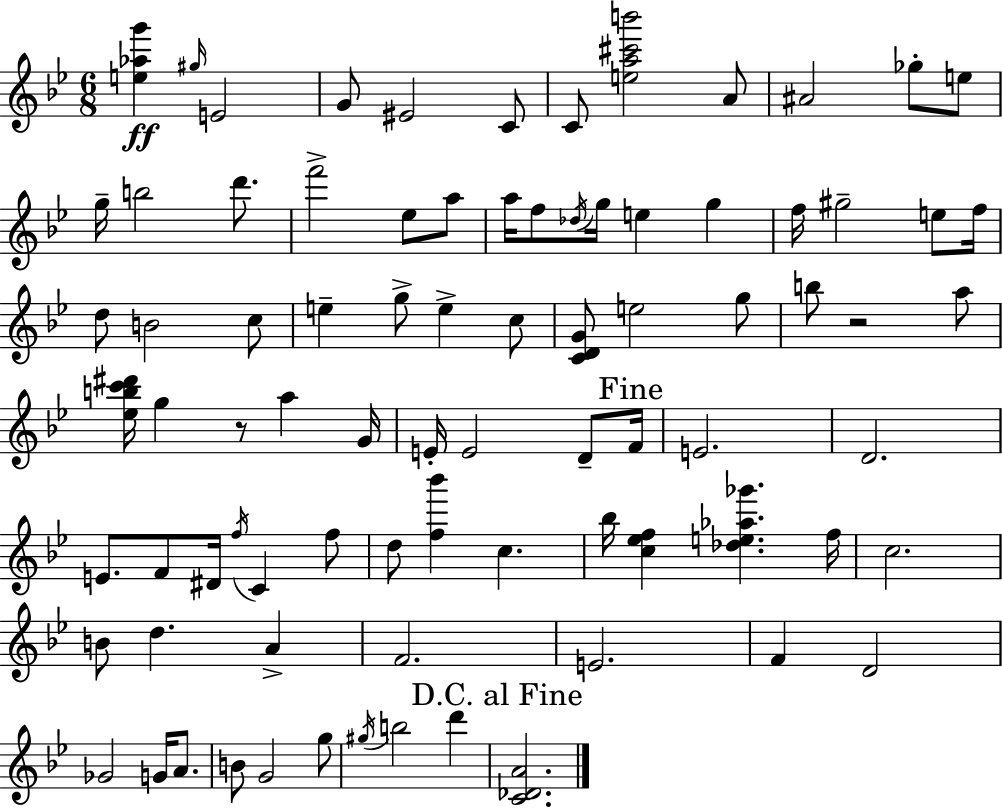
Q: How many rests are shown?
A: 2